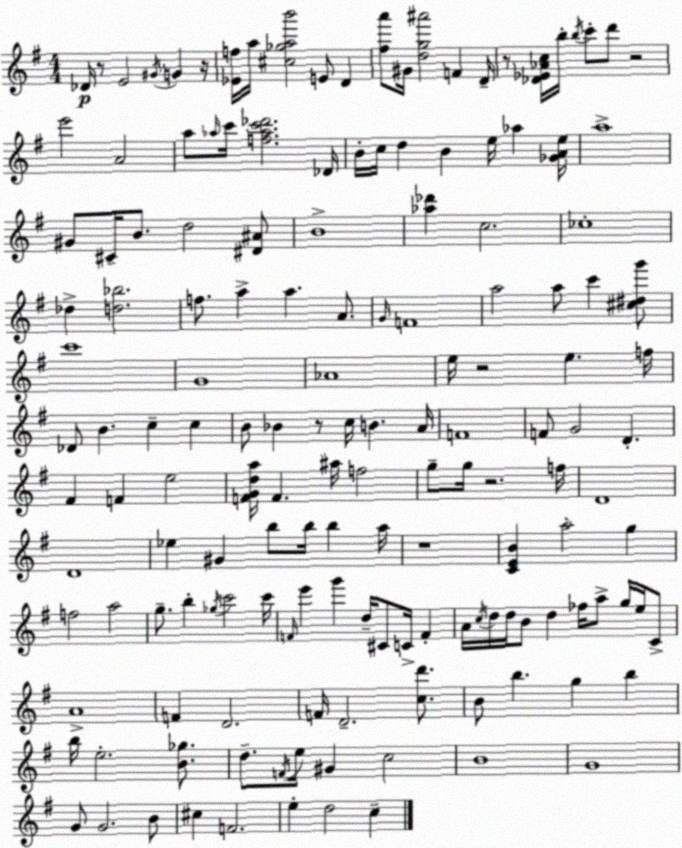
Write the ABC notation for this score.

X:1
T:
M:4/4
L:1/8
K:Em
!p!_D/2 z E4 {/^G/2} =G2 z/2 | [_E=f]/2 a/2 [^c_gab']4 =E D2 | [fa'] ^G/2 [d=g^a']4 =F2 !tenuto!D/2 | z [_D_E_Ac]/2 .b/2 {/b/2} .c' =d' z4 |
e'4 A4 | a {_a/2} c'/2 [=f_ac'_d']6 _D/2 | .B/2 c/2 d2 B2 e/2 _a2 [_G=Ae]/2 | !accent!a8 |
^G !tenuto!^C/2 B3/2 d4 [^D^A] | !accent!B8 | [_a_d']2 c6 | ._c8 |
!accent!_d2 [=d_b]6 | =f3/2 !accent!a2 a3 A3/2 | {G/2} =F8 | a4 a c'2 [^c^dg'] |
c'8 | G8 | _A8 | e/2 z4 e3 =f/2 |
_D B3 !tenuto!c2 c2 | B _B2 z c/2 =B3 A/2 | =F8 | =F G4 .D3 |
F2 =F2 e4 | [=FGda]/2 =F3 ^a/2 =f4 | !tenuto!g g/2 z6 =f/2 | D8 |
D8 | _e2 ^G2 b b/2 b2 a/2 | z8 | [CEB]2 .a4 g2 |
=f4 a4 | !tenuto!g3/2 .b2 {/_g/2} c'4 c'/2 | {=F/2} e'2 g'2 !tenuto!d/2 ^C !accent!=C/2 .=F2 | A/2 {/c/2} d/2 d/2 B d2 _f/2 !accent!a g/2 e/2 !accent!C |
!accent!A8 | =F2 D6 | =F/2 !tenuto!D6 [cd']3/2 | B b3 g2 b2 |
b/2 .e6 [B_g]3/2 | !tenuto!d3/2 {/=F/2} e/2 ^G2 c4 | B8 | G8 |
G G6 B | ^c2 =F6 | .e2 d4 !tenuto!c2 |]